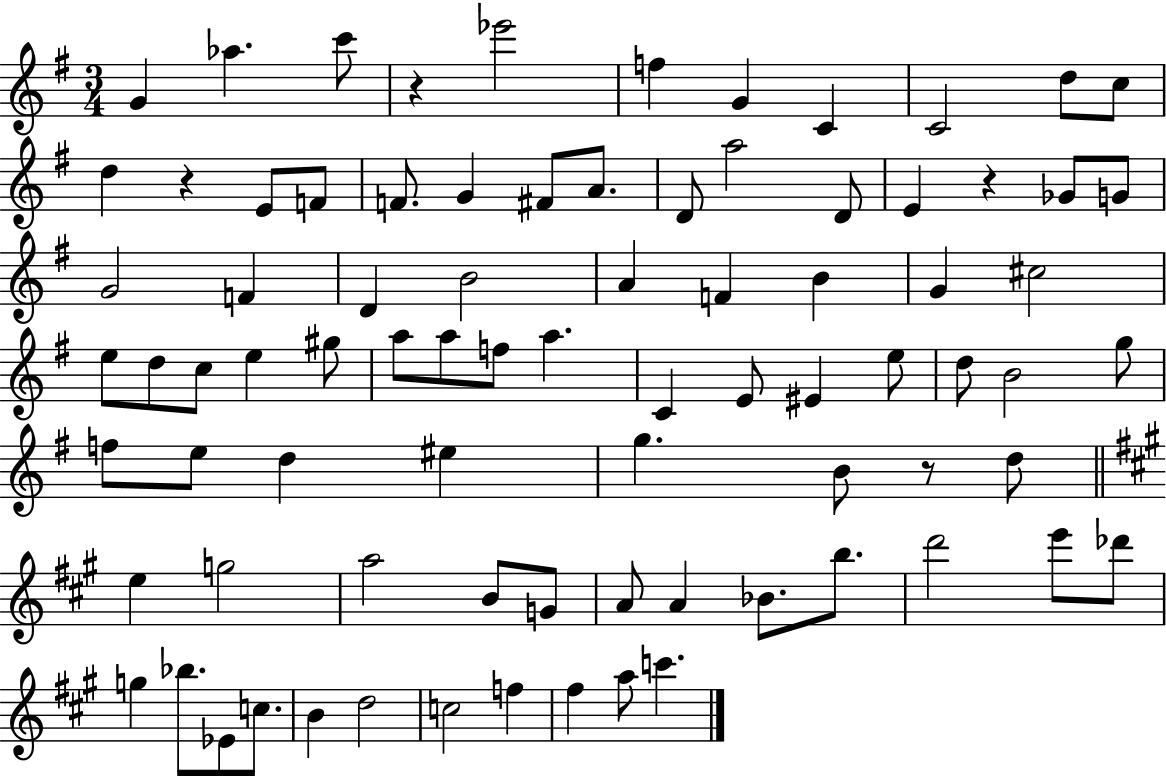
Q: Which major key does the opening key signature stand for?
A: G major